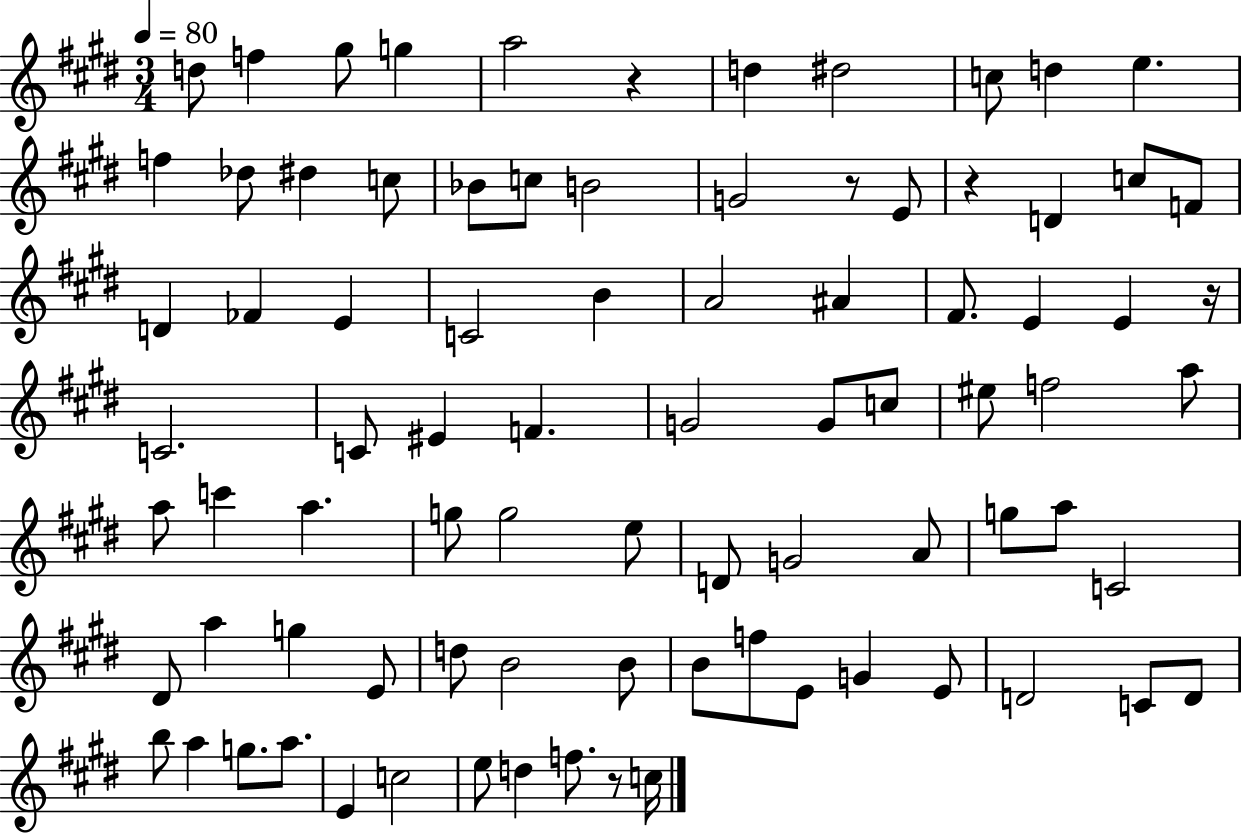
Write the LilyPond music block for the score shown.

{
  \clef treble
  \numericTimeSignature
  \time 3/4
  \key e \major
  \tempo 4 = 80
  d''8 f''4 gis''8 g''4 | a''2 r4 | d''4 dis''2 | c''8 d''4 e''4. | \break f''4 des''8 dis''4 c''8 | bes'8 c''8 b'2 | g'2 r8 e'8 | r4 d'4 c''8 f'8 | \break d'4 fes'4 e'4 | c'2 b'4 | a'2 ais'4 | fis'8. e'4 e'4 r16 | \break c'2. | c'8 eis'4 f'4. | g'2 g'8 c''8 | eis''8 f''2 a''8 | \break a''8 c'''4 a''4. | g''8 g''2 e''8 | d'8 g'2 a'8 | g''8 a''8 c'2 | \break dis'8 a''4 g''4 e'8 | d''8 b'2 b'8 | b'8 f''8 e'8 g'4 e'8 | d'2 c'8 d'8 | \break b''8 a''4 g''8. a''8. | e'4 c''2 | e''8 d''4 f''8. r8 c''16 | \bar "|."
}